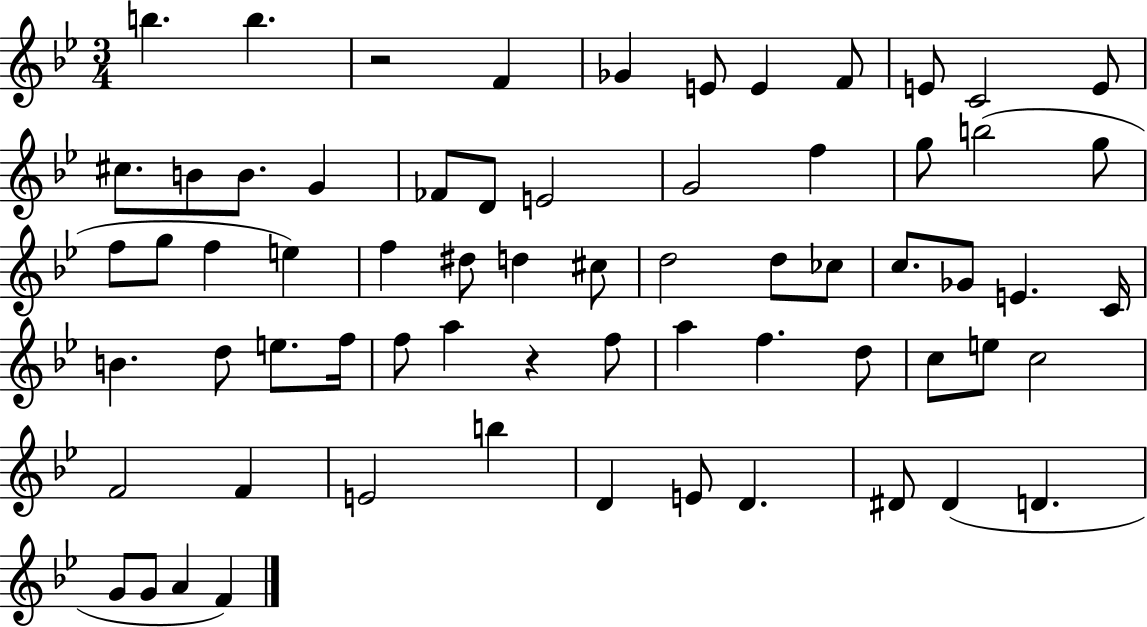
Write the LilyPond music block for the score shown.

{
  \clef treble
  \numericTimeSignature
  \time 3/4
  \key bes \major
  b''4. b''4. | r2 f'4 | ges'4 e'8 e'4 f'8 | e'8 c'2 e'8 | \break cis''8. b'8 b'8. g'4 | fes'8 d'8 e'2 | g'2 f''4 | g''8 b''2( g''8 | \break f''8 g''8 f''4 e''4) | f''4 dis''8 d''4 cis''8 | d''2 d''8 ces''8 | c''8. ges'8 e'4. c'16 | \break b'4. d''8 e''8. f''16 | f''8 a''4 r4 f''8 | a''4 f''4. d''8 | c''8 e''8 c''2 | \break f'2 f'4 | e'2 b''4 | d'4 e'8 d'4. | dis'8 dis'4( d'4. | \break g'8 g'8 a'4 f'4) | \bar "|."
}